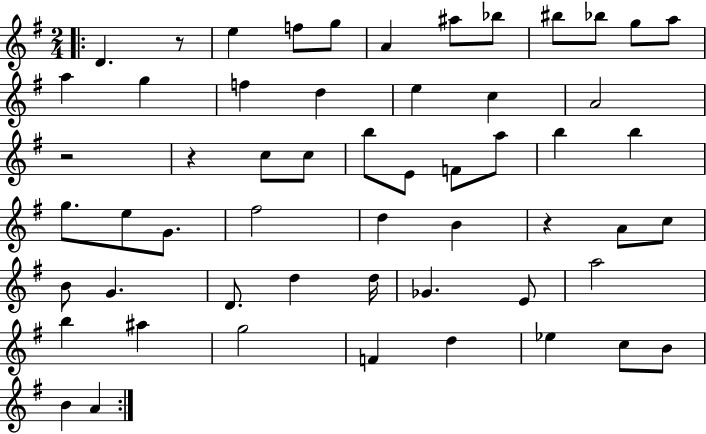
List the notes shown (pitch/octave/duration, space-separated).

D4/q. R/e E5/q F5/e G5/e A4/q A#5/e Bb5/e B#5/e Bb5/e G5/e A5/e A5/q G5/q F5/q D5/q E5/q C5/q A4/h R/h R/q C5/e C5/e B5/e E4/e F4/e A5/e B5/q B5/q G5/e. E5/e G4/e. F#5/h D5/q B4/q R/q A4/e C5/e B4/e G4/q. D4/e. D5/q D5/s Gb4/q. E4/e A5/h B5/q A#5/q G5/h F4/q D5/q Eb5/q C5/e B4/e B4/q A4/q